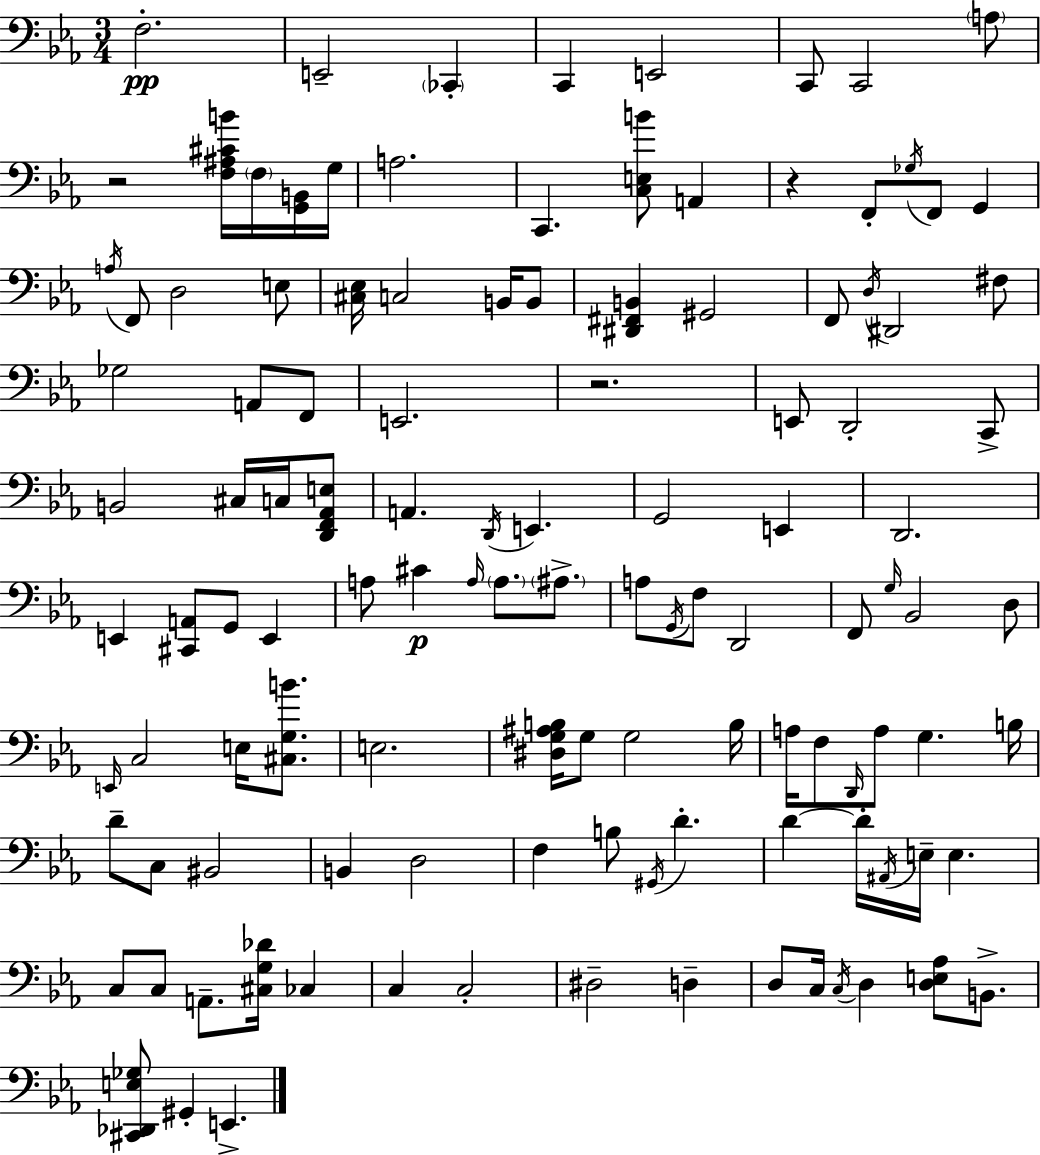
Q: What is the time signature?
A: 3/4